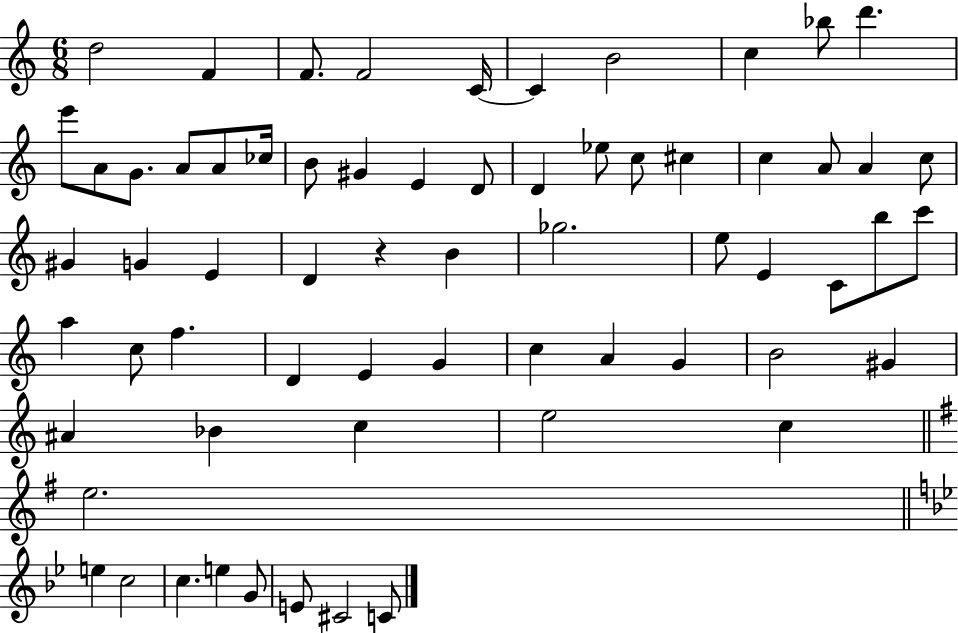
X:1
T:
M:6/8
L:1/8
K:C
d4 F2 | F3/2 F4 C/2- | C2 B4 | c2 _b d'3 |
e' A G3/2 A A _c/2 | B ^G2 E2 D | D2 _e c ^c2 | c2 A A2 c |
^G2 =G2 E2 | D2 z2 B2 | _g6 | e E2 C b c' |
a2 c f3 | D2 E2 G2 | c2 A2 G2 | B4 ^G2 |
^A2 _B2 c2 | e4 c2 ||
K:G
e6 ||
K:Gm
=e2 c4 | c3 =e2 G | =E ^C4 =C |]